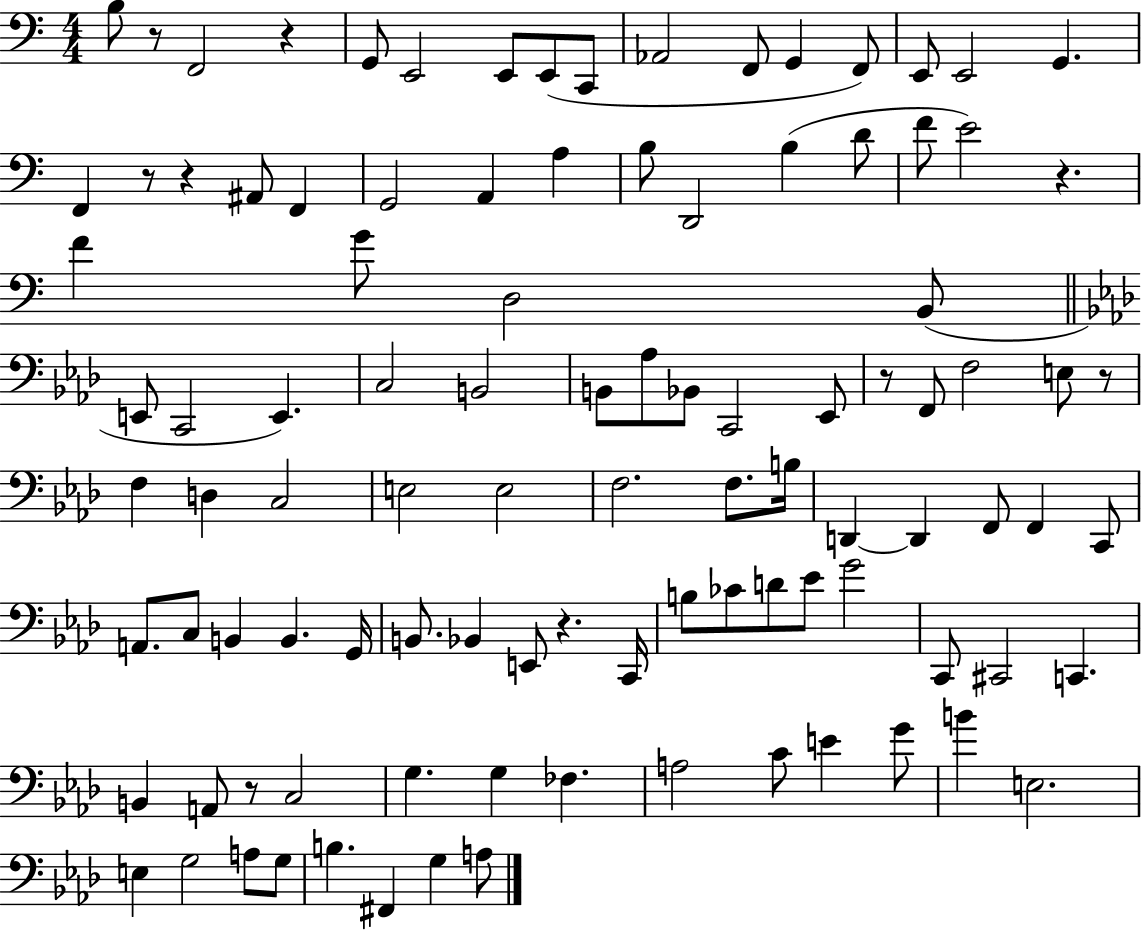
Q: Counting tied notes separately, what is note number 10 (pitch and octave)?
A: G2